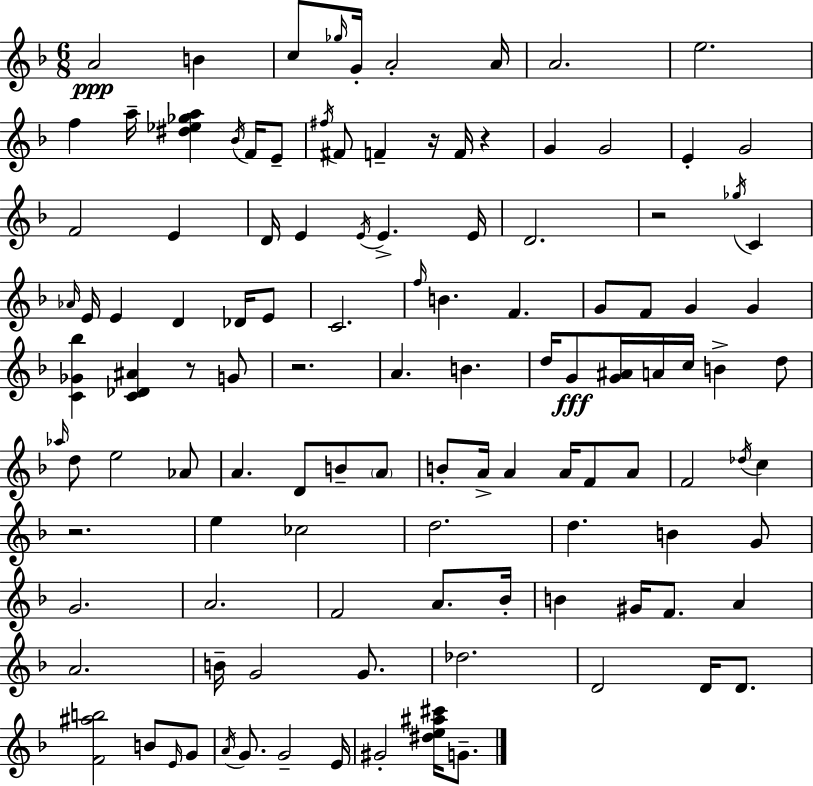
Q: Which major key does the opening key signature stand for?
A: F major